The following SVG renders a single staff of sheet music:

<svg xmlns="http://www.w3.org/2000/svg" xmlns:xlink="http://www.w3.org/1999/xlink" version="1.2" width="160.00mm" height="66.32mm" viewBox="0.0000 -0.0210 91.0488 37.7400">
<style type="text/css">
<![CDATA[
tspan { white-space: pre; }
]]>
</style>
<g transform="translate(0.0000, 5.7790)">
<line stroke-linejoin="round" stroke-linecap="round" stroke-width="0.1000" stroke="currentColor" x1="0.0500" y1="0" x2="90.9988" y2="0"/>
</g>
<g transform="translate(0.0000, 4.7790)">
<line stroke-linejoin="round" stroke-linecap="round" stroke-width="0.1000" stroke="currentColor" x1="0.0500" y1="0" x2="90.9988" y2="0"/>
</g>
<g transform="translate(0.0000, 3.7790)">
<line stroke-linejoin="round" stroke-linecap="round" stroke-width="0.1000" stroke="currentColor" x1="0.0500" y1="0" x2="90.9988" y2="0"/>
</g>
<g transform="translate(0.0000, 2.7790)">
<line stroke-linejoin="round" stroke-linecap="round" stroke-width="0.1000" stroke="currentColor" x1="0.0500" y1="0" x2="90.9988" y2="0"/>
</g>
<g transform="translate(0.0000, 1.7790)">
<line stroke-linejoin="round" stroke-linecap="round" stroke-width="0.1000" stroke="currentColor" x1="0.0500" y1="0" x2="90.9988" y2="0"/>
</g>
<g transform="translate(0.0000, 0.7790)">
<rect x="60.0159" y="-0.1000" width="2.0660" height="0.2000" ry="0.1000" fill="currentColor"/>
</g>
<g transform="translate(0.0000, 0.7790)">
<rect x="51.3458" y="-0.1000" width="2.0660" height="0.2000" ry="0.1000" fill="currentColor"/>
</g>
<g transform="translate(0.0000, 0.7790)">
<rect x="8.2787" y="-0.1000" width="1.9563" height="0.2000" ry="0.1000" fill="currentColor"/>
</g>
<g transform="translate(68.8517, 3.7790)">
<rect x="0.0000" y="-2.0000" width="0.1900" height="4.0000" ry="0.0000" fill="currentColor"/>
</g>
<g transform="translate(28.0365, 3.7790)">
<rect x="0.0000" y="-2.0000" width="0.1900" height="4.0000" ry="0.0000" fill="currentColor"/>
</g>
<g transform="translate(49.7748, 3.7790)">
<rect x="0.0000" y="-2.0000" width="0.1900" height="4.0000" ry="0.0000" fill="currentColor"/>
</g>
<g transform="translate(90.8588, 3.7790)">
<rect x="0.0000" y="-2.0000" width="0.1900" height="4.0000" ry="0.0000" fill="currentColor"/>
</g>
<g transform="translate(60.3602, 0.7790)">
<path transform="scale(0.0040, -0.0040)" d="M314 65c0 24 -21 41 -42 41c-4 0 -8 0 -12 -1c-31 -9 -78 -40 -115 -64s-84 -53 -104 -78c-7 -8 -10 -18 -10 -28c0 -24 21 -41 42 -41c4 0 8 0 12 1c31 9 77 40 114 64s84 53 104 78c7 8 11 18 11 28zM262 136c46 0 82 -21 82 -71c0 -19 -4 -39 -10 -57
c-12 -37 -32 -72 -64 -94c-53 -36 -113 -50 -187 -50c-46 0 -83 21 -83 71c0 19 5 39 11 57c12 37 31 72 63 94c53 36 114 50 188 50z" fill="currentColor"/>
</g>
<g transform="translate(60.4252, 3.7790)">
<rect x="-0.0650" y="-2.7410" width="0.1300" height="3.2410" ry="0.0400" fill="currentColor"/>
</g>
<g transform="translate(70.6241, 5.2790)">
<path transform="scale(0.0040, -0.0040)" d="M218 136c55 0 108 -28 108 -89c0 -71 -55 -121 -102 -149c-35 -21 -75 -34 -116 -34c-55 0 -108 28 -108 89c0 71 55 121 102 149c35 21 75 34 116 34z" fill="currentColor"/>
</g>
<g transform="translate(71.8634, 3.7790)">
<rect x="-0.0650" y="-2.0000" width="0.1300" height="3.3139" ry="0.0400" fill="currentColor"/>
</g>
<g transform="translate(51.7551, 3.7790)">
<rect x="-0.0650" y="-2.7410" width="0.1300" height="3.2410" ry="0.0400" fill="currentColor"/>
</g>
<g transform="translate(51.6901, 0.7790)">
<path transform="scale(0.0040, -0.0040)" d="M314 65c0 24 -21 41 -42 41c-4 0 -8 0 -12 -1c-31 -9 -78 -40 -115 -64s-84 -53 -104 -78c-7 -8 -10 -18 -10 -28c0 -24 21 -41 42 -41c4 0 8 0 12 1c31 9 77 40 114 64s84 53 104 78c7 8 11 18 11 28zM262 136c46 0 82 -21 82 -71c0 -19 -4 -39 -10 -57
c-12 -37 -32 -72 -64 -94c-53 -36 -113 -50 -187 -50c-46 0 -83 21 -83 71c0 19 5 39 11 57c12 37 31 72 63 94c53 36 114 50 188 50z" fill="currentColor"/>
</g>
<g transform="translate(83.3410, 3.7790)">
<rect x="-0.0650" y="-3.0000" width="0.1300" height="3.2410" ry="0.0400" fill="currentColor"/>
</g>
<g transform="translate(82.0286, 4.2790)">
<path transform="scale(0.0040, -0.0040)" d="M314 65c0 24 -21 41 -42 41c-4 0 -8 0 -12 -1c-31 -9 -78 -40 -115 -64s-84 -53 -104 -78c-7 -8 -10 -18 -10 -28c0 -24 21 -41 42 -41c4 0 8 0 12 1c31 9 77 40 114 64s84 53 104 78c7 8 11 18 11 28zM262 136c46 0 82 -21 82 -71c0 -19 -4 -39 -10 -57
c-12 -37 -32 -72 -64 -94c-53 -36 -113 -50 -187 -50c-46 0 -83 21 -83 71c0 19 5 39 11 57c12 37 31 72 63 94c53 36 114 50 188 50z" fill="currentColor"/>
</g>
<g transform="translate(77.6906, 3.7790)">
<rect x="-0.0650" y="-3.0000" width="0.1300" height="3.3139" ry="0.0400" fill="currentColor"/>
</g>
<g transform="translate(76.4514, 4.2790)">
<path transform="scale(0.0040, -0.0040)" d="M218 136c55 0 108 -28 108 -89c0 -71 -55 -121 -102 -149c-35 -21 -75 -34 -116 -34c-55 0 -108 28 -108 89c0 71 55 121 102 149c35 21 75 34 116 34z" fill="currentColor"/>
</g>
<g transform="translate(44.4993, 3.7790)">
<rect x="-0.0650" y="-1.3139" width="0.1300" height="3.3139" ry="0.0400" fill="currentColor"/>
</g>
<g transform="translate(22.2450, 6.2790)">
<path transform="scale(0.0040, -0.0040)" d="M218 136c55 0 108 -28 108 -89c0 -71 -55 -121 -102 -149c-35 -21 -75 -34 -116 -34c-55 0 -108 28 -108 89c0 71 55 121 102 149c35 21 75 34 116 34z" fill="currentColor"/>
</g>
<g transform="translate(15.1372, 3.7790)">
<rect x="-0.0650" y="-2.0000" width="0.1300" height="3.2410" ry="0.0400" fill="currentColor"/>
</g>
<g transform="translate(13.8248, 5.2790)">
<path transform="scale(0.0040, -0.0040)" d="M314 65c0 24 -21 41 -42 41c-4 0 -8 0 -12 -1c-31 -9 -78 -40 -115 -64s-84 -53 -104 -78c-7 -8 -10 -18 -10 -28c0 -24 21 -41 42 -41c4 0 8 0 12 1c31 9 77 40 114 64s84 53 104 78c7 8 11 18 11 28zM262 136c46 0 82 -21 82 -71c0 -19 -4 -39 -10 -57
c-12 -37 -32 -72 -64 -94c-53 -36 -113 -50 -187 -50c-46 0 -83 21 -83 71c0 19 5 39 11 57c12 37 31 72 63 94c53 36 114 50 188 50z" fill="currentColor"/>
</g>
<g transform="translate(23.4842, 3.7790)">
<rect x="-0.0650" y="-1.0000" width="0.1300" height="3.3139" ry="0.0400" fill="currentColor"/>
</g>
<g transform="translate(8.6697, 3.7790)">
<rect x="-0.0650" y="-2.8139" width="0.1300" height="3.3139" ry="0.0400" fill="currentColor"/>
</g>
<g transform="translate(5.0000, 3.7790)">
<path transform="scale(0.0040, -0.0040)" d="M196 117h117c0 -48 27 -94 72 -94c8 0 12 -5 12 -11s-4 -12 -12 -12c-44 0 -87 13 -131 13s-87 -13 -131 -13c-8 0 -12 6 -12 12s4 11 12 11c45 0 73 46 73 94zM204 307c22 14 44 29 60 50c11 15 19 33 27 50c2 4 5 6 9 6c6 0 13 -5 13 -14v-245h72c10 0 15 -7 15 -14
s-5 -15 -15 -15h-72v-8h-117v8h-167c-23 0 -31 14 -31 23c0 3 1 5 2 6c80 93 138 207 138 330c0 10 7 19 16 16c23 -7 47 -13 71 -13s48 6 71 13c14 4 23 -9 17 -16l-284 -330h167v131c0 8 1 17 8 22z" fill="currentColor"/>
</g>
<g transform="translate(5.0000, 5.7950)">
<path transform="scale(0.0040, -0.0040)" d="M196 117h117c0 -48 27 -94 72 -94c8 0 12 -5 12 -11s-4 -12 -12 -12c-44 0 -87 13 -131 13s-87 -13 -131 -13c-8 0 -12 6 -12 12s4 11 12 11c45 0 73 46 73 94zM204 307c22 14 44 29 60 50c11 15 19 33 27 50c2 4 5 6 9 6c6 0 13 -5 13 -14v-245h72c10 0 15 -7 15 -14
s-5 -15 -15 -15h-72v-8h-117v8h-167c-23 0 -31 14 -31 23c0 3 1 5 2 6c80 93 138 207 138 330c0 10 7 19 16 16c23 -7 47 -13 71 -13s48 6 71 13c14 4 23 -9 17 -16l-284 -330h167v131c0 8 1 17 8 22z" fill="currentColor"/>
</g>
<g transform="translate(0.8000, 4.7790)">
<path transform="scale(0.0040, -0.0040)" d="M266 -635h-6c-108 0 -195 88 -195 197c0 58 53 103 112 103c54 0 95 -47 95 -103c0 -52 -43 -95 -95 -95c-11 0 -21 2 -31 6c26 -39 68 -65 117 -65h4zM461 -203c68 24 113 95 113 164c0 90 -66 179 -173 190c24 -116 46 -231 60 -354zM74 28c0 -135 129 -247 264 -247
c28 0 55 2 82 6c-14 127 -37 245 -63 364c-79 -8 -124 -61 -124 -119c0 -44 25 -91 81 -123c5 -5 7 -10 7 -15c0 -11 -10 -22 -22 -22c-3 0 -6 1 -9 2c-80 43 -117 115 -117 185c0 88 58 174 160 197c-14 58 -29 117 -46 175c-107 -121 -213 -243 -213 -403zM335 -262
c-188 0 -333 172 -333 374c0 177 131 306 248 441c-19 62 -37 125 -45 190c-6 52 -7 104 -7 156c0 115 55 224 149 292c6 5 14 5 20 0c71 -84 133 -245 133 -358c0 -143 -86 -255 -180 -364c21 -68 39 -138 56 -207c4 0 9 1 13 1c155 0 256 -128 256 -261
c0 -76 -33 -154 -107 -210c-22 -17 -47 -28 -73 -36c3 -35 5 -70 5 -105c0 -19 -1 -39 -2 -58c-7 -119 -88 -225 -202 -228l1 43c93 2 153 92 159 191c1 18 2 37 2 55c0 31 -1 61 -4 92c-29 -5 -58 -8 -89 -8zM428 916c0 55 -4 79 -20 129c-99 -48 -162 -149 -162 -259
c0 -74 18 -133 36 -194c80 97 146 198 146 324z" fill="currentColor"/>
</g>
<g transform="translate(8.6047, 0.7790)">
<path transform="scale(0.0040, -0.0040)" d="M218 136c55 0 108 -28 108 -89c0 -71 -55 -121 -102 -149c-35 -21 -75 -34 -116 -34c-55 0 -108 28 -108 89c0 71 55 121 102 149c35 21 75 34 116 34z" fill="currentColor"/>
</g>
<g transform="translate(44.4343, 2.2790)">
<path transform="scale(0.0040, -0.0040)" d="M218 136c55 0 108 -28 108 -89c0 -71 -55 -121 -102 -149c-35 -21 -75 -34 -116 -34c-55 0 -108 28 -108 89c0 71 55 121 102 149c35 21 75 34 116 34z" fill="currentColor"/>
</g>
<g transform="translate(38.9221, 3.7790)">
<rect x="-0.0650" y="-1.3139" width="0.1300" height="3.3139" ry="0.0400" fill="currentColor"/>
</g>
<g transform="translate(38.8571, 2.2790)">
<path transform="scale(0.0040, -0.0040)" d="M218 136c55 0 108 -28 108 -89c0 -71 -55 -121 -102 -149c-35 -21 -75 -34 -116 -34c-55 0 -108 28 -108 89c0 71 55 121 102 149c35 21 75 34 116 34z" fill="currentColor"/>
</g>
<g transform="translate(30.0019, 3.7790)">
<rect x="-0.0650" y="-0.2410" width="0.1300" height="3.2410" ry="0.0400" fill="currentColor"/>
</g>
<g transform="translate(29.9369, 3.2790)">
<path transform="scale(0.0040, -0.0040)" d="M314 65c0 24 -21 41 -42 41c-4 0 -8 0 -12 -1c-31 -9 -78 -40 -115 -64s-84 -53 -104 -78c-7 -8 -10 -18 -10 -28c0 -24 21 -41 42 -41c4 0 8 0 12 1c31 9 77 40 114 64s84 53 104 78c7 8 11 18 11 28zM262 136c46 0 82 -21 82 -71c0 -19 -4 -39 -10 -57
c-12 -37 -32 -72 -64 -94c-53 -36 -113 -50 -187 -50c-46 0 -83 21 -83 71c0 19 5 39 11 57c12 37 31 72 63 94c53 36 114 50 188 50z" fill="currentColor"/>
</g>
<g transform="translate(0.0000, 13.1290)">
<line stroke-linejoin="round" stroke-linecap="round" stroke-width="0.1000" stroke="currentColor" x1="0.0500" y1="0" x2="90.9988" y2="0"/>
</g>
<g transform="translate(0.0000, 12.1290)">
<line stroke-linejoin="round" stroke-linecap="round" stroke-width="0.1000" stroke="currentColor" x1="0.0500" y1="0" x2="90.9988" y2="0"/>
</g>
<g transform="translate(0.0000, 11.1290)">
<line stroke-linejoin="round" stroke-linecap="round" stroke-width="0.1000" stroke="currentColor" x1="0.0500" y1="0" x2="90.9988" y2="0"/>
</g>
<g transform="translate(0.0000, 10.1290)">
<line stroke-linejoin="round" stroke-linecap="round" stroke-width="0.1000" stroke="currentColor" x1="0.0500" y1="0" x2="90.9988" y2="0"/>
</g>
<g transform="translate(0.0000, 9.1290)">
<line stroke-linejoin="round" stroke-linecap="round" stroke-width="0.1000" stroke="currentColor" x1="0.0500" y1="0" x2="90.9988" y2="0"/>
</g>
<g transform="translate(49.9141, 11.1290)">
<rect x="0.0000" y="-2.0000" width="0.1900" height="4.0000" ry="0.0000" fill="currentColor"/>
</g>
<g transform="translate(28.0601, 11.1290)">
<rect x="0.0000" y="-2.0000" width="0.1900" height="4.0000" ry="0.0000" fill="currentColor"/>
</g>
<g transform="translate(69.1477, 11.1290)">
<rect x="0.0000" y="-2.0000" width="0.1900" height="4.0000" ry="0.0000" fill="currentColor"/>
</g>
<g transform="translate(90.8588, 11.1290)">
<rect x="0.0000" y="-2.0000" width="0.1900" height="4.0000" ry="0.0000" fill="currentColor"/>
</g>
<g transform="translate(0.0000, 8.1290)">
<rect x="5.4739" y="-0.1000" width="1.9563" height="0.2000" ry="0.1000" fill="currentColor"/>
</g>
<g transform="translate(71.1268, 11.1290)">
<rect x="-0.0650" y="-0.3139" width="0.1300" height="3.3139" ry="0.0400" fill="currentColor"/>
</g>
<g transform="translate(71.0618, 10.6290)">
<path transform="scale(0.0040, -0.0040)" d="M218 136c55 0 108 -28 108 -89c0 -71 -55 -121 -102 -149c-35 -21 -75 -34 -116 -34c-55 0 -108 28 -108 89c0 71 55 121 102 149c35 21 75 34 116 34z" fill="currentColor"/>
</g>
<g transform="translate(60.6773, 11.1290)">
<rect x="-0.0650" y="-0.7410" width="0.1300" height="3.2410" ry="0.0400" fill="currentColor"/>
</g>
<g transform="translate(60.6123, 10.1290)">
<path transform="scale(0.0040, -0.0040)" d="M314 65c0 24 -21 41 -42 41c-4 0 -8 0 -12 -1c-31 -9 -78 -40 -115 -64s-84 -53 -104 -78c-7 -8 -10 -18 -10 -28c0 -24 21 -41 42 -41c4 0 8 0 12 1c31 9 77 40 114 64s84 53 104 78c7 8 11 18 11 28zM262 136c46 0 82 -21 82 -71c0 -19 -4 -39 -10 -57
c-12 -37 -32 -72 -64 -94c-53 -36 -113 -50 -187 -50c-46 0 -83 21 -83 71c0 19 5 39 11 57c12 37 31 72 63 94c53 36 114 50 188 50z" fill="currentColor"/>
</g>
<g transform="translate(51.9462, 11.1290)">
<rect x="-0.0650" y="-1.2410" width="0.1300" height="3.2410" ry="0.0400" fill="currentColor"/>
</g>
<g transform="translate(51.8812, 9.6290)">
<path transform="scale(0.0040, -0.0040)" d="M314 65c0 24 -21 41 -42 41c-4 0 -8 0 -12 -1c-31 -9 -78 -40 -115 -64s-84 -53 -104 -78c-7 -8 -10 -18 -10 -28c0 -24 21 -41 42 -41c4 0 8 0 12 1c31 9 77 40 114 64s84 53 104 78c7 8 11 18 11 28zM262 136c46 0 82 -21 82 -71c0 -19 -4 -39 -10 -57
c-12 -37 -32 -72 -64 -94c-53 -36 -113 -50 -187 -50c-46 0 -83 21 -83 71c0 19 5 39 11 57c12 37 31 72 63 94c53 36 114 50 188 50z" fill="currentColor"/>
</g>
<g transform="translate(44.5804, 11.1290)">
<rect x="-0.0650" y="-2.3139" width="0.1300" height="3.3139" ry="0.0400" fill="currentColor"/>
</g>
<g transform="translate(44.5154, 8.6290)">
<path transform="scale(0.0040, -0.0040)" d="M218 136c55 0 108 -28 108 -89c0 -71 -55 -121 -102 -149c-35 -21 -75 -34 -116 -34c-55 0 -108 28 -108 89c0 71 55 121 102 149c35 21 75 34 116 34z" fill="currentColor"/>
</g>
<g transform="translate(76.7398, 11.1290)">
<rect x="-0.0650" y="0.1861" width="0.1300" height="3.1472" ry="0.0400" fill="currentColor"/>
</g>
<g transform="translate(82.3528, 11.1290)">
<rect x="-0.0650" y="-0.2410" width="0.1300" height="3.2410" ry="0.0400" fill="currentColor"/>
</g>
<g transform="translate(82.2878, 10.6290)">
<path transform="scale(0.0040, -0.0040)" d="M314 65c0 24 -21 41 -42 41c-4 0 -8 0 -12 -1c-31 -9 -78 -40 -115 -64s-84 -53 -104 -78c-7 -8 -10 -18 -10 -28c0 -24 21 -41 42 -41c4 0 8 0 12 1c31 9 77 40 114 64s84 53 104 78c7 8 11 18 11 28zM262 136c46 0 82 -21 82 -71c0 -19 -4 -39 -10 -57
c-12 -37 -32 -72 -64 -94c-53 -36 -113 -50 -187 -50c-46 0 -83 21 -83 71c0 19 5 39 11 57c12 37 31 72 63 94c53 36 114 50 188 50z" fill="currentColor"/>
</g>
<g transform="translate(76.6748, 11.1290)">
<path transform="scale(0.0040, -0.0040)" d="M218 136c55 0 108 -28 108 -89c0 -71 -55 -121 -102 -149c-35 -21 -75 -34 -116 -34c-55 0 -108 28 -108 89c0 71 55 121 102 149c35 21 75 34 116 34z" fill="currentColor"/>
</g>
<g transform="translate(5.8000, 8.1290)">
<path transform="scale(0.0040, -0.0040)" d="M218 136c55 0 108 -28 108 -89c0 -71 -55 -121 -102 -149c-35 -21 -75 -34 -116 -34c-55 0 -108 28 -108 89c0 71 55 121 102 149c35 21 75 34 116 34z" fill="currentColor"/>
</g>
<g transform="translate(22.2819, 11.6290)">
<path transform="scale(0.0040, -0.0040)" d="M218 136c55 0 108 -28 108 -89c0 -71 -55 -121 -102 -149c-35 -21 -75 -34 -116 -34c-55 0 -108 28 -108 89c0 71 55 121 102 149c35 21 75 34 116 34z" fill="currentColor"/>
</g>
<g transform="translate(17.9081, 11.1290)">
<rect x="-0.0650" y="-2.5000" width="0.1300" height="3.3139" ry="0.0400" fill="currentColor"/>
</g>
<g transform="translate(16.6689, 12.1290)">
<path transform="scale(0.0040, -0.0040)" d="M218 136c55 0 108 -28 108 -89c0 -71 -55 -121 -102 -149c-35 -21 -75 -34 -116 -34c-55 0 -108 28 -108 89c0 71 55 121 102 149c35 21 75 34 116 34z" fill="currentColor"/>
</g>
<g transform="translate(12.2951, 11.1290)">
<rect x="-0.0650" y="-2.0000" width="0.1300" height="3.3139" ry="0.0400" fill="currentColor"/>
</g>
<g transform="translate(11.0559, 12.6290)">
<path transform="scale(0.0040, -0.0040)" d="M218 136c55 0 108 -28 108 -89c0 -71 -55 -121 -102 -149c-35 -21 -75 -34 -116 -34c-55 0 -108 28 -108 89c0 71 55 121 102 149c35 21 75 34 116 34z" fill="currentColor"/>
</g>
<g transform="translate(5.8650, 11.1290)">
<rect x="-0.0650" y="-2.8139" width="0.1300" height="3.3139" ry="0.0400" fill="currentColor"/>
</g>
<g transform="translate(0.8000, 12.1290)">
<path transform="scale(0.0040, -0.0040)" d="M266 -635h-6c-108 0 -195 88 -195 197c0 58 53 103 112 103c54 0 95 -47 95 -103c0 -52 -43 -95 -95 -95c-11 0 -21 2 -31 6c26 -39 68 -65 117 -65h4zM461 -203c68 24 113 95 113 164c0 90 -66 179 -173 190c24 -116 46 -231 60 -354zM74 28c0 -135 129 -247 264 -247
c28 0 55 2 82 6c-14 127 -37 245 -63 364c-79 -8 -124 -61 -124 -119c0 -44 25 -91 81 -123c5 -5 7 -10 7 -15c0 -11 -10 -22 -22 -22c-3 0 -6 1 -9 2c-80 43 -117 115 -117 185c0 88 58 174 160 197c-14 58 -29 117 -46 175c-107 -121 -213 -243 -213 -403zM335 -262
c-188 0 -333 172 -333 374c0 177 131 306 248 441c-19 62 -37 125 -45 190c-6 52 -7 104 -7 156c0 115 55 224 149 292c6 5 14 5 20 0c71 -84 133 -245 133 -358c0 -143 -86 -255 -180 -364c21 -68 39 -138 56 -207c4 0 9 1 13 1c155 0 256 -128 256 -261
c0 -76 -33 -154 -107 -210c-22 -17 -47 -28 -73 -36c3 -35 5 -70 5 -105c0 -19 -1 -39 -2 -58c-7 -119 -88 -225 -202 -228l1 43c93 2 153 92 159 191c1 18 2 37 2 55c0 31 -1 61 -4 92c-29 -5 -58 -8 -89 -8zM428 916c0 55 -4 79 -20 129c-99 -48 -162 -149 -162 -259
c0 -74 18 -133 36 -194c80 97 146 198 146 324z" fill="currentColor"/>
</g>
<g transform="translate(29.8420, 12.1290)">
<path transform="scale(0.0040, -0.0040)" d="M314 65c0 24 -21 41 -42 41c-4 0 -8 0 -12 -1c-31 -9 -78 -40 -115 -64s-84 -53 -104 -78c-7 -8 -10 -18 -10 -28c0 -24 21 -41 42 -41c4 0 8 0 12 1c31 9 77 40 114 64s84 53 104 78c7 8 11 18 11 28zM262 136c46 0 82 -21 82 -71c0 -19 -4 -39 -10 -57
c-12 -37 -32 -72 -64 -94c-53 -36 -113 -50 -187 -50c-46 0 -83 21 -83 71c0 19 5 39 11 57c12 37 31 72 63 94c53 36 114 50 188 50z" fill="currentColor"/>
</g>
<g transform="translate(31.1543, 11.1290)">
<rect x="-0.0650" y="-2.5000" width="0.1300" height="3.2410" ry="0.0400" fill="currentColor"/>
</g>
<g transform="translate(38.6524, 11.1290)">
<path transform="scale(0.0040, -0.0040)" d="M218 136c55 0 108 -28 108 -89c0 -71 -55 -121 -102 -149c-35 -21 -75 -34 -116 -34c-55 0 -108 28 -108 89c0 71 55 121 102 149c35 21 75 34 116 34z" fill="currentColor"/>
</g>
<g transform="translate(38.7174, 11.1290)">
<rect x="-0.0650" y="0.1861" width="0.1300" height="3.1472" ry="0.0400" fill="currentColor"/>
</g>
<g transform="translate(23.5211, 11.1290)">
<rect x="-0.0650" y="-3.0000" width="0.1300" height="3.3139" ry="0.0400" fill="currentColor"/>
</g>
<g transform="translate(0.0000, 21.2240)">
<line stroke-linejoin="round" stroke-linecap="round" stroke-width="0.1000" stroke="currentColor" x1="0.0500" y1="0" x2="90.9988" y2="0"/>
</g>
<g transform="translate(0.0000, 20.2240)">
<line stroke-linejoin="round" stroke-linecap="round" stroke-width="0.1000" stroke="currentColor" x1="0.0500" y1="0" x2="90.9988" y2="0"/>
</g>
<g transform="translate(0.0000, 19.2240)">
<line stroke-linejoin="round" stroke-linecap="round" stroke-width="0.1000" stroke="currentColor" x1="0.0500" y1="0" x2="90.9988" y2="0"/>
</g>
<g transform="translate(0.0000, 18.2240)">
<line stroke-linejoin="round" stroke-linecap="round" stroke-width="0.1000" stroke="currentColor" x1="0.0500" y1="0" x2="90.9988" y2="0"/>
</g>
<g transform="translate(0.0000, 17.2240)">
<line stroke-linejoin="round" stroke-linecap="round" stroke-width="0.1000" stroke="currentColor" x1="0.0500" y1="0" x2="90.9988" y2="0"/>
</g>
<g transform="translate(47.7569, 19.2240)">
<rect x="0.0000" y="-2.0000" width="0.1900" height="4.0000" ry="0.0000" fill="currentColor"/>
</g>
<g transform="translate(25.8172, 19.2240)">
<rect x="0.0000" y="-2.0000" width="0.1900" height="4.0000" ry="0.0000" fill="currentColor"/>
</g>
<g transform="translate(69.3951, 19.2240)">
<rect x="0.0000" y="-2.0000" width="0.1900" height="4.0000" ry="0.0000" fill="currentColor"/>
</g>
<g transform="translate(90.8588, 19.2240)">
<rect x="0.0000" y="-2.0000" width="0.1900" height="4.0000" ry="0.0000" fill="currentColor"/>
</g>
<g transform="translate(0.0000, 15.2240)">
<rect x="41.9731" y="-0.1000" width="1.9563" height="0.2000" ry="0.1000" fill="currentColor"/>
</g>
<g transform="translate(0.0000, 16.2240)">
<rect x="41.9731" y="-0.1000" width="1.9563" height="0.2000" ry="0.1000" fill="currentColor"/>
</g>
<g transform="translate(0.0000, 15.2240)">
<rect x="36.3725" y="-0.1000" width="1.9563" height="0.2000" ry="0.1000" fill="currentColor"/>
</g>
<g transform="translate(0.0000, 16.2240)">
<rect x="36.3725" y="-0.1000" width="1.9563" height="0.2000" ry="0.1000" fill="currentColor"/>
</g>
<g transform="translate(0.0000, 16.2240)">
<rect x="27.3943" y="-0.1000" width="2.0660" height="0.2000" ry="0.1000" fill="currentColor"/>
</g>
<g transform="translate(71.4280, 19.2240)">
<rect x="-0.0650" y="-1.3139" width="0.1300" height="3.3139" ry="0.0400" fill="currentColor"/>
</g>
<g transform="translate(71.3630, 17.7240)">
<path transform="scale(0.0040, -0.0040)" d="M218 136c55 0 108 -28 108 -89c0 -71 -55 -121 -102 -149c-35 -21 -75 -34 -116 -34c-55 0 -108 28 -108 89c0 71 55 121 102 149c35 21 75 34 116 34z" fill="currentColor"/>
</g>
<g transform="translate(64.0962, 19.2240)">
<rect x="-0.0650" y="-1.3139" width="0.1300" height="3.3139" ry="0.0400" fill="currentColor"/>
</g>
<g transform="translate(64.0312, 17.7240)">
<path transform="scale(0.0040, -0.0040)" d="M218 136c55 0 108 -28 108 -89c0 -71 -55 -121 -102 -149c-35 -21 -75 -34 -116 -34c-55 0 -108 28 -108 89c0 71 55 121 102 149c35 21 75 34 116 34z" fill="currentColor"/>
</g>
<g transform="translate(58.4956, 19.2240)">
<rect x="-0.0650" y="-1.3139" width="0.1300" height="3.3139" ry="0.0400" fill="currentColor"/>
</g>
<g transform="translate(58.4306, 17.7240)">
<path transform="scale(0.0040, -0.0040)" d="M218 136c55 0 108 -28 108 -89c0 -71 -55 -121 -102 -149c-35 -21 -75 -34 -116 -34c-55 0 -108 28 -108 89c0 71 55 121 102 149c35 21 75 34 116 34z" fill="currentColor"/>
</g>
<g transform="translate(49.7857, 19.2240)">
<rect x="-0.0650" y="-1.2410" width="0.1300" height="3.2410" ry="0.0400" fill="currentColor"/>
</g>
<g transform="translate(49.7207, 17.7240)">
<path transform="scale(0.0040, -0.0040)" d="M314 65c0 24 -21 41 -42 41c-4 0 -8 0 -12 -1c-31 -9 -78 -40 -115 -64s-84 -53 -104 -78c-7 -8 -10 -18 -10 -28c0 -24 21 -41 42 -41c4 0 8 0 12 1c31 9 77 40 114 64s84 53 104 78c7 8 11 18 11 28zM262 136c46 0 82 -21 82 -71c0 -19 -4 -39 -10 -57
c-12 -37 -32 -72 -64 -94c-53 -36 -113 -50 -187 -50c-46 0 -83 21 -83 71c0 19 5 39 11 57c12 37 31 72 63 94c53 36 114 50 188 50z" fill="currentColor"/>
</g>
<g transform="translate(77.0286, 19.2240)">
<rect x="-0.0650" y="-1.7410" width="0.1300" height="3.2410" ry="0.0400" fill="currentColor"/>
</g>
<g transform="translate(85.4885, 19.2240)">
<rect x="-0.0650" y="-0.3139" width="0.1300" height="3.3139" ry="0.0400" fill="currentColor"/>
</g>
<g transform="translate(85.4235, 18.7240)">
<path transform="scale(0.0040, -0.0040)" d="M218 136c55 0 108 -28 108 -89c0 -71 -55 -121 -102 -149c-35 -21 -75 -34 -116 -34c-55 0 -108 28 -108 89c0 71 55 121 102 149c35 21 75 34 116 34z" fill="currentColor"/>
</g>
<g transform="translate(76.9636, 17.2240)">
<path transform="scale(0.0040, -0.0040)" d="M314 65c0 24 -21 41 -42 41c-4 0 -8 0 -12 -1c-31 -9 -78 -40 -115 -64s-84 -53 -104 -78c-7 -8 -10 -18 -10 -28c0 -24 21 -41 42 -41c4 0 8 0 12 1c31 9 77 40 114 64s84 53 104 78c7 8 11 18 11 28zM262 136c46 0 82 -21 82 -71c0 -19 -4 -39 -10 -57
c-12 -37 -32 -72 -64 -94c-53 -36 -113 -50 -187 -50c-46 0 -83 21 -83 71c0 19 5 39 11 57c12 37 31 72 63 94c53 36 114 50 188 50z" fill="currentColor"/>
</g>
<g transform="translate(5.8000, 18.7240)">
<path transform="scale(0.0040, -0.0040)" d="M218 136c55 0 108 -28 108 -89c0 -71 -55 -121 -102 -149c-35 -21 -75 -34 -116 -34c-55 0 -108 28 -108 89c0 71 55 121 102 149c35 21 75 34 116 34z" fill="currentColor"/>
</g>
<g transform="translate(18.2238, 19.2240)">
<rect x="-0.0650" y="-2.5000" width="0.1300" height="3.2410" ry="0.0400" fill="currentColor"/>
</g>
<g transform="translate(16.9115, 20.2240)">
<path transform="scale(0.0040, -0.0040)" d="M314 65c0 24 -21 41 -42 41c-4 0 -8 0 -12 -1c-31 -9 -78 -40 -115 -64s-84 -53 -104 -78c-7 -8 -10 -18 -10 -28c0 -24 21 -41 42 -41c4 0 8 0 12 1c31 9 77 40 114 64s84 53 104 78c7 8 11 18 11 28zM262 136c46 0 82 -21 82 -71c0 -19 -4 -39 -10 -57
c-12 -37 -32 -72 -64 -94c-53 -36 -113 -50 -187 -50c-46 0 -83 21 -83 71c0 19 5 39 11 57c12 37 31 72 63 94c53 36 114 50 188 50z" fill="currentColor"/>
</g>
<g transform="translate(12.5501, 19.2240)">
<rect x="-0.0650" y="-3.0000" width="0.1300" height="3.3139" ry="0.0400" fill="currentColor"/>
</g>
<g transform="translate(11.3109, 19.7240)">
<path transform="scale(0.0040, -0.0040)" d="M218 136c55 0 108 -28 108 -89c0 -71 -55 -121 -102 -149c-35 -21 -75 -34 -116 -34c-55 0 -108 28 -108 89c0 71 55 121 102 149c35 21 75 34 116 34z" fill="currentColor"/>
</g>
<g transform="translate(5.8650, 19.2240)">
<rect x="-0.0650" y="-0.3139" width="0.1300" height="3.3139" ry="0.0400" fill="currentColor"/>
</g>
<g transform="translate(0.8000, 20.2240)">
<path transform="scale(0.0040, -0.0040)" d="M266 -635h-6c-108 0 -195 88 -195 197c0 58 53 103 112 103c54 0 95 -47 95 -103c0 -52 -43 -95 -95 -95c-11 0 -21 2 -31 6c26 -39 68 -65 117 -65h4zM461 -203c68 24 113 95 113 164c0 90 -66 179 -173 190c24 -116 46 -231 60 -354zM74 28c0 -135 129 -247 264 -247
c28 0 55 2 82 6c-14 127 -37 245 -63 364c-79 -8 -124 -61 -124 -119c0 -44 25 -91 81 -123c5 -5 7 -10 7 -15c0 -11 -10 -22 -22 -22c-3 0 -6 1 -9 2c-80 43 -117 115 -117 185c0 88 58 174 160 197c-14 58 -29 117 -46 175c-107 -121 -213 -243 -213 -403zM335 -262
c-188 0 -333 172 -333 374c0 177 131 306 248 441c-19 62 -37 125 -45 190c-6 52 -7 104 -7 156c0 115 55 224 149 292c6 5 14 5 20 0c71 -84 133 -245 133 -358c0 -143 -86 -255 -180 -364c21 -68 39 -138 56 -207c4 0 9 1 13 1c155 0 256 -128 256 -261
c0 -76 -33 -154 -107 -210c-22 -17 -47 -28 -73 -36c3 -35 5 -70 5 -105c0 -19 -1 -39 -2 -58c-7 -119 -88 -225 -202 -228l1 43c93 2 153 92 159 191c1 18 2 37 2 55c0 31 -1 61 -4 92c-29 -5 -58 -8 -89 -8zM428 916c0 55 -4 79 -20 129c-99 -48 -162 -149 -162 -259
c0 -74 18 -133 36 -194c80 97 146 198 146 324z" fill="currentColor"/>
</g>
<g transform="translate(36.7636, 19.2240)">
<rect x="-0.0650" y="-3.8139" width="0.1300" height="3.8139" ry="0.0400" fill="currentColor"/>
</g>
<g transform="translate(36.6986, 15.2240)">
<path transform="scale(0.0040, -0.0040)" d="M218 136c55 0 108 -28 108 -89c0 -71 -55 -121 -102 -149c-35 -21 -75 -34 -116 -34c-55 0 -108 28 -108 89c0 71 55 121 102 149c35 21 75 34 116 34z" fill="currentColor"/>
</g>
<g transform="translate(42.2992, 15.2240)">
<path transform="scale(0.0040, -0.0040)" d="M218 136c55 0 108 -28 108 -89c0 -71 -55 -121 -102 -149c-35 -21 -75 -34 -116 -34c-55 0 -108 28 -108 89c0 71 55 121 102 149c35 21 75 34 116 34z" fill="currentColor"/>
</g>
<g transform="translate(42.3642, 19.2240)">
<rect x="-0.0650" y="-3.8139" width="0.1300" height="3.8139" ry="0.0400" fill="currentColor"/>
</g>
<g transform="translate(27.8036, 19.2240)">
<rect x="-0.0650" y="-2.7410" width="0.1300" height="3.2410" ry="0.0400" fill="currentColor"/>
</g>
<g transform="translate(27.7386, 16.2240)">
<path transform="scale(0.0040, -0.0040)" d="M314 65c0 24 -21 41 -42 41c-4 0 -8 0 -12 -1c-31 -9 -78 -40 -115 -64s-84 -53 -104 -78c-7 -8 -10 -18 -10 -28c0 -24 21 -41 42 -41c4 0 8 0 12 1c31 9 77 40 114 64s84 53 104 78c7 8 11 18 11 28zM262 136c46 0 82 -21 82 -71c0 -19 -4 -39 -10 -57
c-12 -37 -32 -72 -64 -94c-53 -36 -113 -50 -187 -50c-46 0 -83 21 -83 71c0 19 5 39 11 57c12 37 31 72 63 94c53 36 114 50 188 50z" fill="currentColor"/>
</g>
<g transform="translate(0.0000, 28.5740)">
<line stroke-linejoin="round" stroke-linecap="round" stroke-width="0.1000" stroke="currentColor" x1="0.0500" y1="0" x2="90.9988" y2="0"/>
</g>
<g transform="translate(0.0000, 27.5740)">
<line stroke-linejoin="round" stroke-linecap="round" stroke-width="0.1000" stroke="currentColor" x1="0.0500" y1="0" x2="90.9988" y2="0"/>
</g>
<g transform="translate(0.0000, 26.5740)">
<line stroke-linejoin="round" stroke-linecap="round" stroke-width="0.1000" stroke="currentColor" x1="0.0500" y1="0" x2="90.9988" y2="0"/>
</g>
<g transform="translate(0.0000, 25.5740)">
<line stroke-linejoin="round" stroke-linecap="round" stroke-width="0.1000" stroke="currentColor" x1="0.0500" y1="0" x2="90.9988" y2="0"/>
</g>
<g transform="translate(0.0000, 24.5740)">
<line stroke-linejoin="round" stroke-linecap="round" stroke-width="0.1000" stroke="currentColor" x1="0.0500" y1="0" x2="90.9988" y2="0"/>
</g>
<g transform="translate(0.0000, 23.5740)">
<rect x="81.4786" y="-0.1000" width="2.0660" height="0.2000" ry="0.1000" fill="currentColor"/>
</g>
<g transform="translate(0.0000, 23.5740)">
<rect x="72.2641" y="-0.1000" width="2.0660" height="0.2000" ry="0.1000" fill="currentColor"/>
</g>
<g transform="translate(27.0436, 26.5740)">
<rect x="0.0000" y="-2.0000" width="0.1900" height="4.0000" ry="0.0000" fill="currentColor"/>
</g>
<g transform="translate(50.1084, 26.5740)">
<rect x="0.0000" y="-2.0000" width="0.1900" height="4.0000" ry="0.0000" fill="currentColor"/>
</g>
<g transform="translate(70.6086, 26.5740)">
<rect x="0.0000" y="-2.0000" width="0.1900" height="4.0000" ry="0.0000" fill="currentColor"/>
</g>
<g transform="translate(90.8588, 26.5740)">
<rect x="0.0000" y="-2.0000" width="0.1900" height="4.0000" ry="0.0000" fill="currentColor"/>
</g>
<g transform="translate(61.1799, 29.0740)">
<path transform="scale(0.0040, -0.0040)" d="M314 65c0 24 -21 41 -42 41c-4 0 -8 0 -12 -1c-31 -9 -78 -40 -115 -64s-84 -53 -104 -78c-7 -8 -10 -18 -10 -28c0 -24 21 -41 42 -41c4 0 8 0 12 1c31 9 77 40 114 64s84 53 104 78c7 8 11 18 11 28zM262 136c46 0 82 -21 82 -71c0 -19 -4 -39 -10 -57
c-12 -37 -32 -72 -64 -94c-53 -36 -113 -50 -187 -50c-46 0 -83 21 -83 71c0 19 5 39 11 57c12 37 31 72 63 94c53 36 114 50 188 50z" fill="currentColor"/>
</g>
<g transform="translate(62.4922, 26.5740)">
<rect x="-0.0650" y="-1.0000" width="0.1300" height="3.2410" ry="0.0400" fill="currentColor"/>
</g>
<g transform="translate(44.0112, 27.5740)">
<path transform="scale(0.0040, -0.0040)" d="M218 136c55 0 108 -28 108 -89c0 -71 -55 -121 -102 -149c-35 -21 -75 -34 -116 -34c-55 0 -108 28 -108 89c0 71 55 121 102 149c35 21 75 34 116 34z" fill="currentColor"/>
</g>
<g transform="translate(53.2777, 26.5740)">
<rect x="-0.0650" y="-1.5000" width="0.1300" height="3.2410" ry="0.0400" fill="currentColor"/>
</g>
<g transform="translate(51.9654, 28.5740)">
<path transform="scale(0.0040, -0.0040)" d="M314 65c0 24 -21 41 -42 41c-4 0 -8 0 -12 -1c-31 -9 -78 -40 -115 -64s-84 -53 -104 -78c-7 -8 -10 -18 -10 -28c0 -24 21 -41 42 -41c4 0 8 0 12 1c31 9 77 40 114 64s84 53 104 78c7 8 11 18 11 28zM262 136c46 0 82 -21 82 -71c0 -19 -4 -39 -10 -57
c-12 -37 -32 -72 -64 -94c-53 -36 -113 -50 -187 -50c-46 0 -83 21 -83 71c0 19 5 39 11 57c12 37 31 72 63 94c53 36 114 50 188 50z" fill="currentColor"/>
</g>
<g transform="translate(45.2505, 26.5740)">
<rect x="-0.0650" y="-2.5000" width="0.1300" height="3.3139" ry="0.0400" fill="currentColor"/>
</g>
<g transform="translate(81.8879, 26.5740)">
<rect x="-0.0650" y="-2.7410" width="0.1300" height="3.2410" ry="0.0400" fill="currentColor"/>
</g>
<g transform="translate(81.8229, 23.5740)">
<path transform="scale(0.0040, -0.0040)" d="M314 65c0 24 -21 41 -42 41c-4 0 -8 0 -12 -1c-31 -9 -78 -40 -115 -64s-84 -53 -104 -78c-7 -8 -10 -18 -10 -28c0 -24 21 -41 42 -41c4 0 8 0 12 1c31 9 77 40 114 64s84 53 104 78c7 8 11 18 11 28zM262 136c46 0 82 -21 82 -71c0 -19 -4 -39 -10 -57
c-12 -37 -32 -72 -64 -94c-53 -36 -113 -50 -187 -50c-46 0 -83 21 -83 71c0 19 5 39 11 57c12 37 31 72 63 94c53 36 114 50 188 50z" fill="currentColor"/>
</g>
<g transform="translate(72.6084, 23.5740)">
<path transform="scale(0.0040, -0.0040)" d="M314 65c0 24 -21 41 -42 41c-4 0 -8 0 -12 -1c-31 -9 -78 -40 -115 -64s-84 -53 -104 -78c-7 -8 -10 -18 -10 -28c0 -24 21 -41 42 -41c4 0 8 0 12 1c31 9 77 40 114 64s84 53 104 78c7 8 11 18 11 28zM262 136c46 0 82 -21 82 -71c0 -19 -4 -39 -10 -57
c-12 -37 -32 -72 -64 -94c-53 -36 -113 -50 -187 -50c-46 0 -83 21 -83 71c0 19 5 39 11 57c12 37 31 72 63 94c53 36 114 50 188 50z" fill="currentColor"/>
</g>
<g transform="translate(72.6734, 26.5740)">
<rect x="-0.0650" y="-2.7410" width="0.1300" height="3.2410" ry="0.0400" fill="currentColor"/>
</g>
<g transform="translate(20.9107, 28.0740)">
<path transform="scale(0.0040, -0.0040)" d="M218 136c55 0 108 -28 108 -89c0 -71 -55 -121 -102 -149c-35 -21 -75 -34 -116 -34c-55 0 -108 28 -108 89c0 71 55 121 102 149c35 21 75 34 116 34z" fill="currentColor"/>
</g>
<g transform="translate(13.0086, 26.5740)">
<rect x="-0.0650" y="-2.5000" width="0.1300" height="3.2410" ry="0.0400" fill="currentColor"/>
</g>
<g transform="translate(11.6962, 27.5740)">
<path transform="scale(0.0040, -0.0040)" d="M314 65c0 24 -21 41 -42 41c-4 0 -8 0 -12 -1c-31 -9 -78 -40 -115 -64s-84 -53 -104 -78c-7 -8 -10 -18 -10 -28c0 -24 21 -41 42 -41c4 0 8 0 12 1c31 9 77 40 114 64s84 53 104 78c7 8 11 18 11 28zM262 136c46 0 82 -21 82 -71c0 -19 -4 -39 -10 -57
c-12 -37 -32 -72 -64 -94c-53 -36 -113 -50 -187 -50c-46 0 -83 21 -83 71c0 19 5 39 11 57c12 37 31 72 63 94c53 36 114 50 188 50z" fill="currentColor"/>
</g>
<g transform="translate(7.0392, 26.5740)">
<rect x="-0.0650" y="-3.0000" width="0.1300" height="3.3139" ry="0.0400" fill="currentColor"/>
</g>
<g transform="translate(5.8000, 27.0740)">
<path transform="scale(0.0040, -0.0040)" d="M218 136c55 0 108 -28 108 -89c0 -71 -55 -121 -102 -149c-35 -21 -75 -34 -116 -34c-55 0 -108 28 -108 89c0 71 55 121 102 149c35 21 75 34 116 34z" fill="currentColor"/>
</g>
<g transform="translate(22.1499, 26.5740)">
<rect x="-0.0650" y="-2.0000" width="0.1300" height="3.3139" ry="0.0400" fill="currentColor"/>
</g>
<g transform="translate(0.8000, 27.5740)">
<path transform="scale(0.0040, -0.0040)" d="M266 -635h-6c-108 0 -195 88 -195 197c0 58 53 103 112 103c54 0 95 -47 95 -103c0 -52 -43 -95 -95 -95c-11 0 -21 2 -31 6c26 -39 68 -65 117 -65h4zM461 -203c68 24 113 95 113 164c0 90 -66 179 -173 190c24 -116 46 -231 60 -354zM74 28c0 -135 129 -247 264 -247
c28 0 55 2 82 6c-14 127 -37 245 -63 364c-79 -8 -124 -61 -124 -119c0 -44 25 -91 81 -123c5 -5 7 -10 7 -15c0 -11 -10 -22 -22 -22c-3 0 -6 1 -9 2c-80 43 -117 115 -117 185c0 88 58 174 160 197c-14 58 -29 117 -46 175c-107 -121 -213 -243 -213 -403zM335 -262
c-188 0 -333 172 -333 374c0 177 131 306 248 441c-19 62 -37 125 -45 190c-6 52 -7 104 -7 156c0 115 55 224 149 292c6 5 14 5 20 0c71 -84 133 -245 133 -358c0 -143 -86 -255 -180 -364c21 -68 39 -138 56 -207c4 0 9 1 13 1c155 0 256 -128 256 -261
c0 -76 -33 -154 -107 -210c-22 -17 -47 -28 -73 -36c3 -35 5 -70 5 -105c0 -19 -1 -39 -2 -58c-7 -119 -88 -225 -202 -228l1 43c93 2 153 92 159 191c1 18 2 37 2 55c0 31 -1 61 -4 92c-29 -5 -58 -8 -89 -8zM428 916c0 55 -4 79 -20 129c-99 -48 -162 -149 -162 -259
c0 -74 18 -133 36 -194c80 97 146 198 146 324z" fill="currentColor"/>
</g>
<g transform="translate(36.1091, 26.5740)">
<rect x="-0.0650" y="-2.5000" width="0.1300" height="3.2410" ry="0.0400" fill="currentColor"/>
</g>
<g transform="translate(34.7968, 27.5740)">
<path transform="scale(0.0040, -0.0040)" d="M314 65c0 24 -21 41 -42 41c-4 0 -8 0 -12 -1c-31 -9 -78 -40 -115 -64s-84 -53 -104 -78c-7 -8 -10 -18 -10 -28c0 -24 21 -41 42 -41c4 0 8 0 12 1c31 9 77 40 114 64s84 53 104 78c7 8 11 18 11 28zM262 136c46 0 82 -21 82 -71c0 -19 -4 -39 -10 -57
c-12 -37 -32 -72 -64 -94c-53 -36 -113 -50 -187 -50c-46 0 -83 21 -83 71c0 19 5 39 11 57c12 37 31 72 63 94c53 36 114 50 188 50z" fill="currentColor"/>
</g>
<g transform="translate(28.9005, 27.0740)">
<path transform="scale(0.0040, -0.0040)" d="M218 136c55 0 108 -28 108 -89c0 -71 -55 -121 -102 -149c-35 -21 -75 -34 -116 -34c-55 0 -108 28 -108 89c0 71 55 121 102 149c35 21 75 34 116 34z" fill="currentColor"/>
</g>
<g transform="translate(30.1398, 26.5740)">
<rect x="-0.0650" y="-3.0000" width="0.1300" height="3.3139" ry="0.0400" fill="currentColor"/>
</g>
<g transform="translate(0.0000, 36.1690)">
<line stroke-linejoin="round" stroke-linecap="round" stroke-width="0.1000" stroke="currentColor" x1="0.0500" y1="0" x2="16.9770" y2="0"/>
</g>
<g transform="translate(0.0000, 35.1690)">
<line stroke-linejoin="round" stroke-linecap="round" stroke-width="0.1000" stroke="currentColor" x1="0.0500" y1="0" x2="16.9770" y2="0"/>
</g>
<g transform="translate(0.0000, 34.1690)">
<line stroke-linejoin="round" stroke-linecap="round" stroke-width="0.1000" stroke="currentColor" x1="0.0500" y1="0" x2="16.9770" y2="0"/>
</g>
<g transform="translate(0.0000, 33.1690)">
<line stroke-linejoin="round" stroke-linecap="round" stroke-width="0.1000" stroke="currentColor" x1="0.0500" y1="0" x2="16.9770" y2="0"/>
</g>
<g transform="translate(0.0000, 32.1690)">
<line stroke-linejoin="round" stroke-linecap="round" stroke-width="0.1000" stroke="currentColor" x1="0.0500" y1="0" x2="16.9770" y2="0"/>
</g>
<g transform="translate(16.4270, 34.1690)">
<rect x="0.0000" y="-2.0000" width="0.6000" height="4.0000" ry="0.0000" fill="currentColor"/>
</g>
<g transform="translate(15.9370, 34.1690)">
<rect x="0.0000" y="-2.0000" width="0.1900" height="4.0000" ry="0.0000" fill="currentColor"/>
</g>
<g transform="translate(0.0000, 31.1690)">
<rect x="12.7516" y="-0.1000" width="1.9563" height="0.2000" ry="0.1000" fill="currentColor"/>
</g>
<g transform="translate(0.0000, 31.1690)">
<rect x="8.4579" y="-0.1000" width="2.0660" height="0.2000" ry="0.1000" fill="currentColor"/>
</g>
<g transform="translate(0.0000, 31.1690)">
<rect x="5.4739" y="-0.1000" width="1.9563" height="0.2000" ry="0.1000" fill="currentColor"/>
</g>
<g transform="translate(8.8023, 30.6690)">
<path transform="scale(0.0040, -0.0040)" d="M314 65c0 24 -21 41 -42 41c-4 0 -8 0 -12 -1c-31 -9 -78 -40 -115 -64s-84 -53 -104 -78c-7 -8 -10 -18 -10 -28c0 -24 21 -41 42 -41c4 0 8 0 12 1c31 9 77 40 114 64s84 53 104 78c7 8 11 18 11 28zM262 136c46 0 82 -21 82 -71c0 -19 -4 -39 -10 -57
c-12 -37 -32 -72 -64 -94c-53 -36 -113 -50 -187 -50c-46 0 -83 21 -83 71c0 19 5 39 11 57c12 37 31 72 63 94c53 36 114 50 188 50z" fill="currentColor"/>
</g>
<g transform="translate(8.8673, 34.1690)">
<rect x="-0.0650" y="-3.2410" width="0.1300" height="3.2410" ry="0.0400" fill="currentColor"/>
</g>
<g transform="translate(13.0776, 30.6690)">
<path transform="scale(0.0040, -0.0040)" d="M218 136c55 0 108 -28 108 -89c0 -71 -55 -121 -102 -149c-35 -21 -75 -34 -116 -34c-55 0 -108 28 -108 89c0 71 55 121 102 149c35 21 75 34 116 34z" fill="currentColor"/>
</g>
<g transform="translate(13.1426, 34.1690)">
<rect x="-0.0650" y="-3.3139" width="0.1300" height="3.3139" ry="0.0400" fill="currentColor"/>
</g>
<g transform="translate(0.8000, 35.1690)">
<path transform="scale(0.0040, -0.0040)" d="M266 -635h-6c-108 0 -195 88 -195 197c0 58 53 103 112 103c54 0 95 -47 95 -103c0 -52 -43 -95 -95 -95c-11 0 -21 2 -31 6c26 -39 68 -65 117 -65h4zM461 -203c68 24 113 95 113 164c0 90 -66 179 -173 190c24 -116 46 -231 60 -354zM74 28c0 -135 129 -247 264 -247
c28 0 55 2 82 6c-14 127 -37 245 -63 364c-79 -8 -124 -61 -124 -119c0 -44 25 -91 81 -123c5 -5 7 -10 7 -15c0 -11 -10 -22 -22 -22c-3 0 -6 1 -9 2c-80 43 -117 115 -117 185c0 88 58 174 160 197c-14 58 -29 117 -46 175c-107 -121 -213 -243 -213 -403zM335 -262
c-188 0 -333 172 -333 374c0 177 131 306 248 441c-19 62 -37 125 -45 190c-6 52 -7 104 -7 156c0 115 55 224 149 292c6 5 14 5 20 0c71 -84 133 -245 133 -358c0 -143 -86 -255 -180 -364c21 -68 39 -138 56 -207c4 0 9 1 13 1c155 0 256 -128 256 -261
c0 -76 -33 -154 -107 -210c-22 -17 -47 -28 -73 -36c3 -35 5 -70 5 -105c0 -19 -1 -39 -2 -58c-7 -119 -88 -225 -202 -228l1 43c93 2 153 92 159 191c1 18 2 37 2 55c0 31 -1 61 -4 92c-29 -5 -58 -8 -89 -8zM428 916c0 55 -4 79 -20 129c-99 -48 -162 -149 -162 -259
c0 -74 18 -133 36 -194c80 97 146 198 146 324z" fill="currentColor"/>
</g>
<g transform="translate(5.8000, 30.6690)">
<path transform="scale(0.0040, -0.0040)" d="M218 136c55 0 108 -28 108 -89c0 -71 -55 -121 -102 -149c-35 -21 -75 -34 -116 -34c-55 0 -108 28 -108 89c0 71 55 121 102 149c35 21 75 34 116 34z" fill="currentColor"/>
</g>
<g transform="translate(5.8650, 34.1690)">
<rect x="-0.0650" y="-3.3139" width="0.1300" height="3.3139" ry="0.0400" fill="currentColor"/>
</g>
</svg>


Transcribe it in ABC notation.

X:1
T:
M:4/4
L:1/8
K:C
a2 F4 D2 | c4 e2 e2 | a4 a4 | F2 A2 A4 |
a2 F2 G2 A2 | G4 B2 g2 | e4 d4 | c2 B2 c4 |
c2 A2 G4 | a4 c'2 c'2 | e4 e2 e2 | e2 f4 c2 |
A2 G4 F2 | A2 G4 G2 | E4 D4 | a4 a4 |
b2 b4 b2 |]